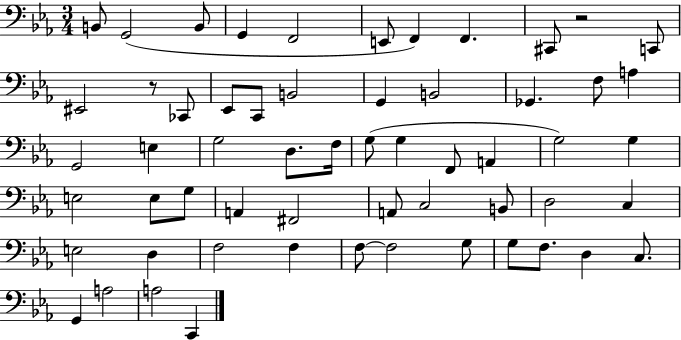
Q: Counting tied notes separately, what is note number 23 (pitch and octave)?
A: G3